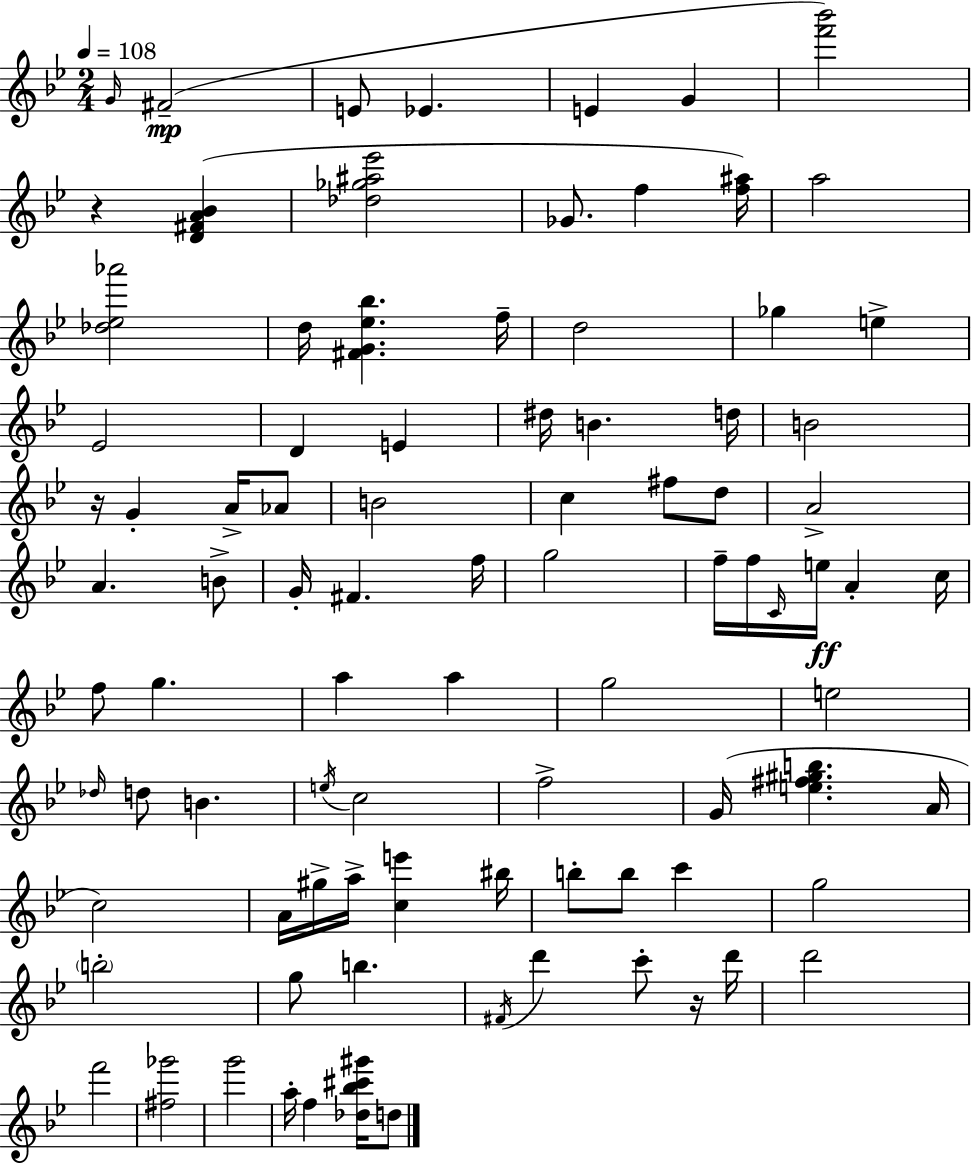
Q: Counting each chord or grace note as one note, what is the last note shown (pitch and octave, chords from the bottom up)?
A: D5